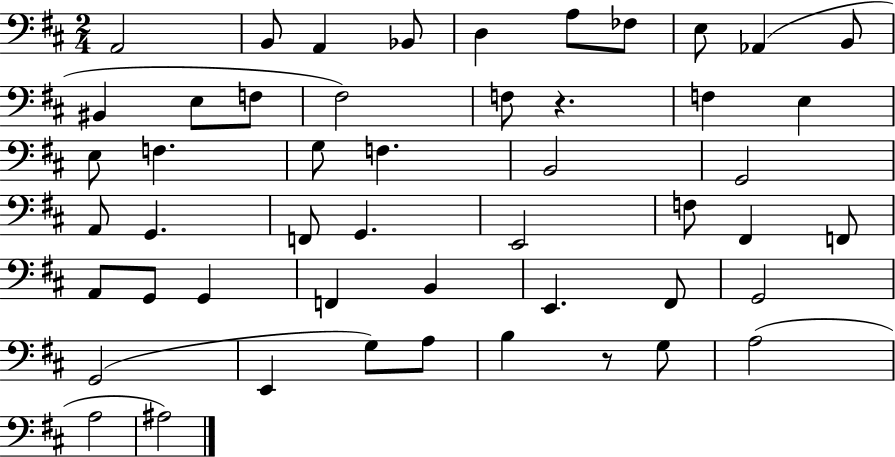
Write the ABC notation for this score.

X:1
T:
M:2/4
L:1/8
K:D clef=bass
A,,4 | B,, A,,2 _B,, | D,2 A, _F, | E, (_A,,2 B,, |
^B,,2 E, =F, | F,4) | =F, z3 | =F,2 E,2 |
E, =F,3 | G, =F,3 | B,,4 | G,,4 |
A,, G,,3 | =F,, G,,3 | E,,4 | =F, ^F,,2 =F,, |
A,, G,, G,,2 | =F,,2 B,,2 | E,,3 F,, | G,,4 |
(G,,4 | E,,2 G,) A, | B,2 z G, | (A,4 |
A,4 | ^A,4) |]